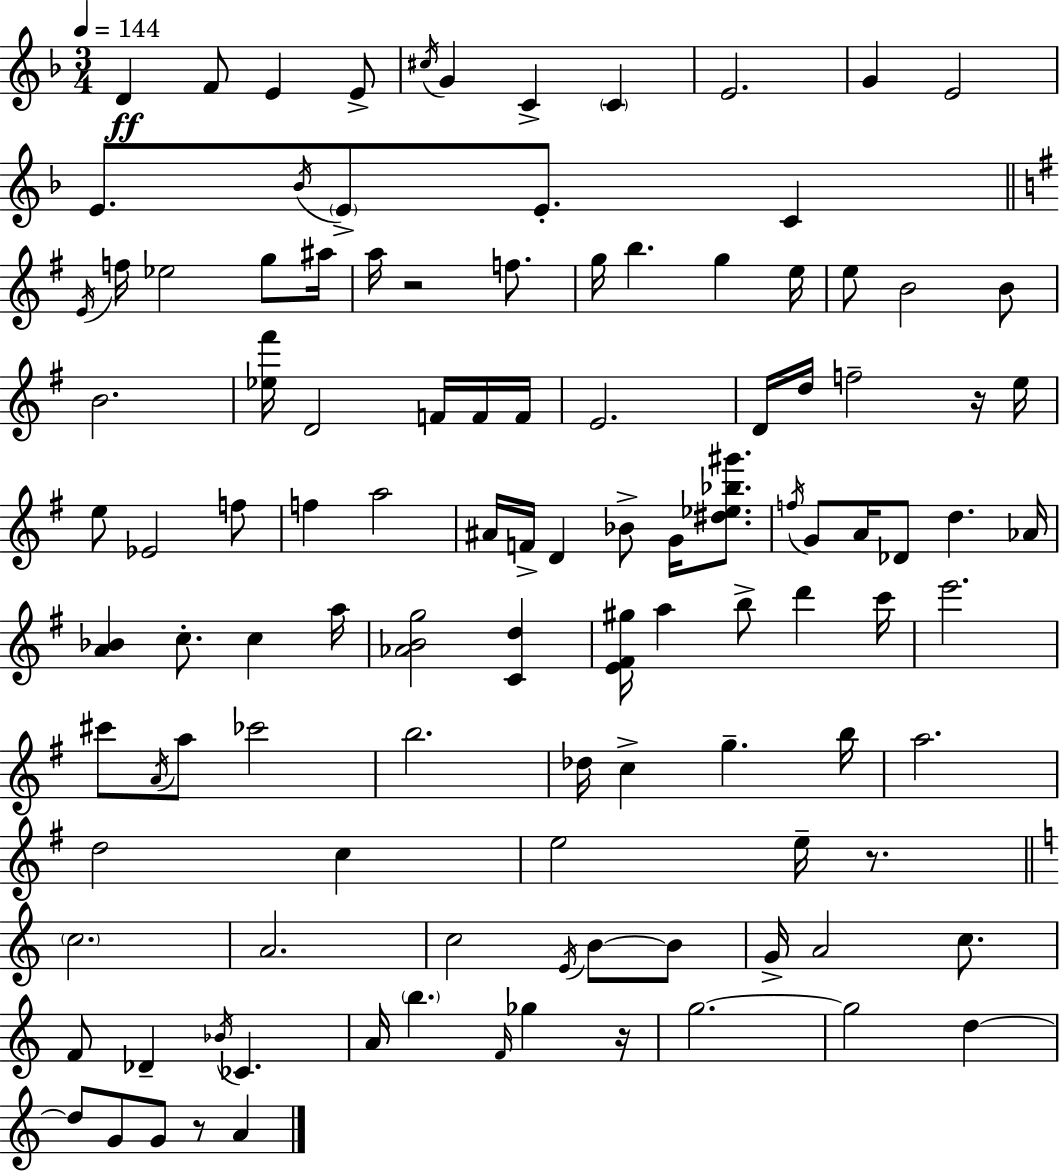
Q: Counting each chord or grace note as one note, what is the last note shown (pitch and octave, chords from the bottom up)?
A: A4